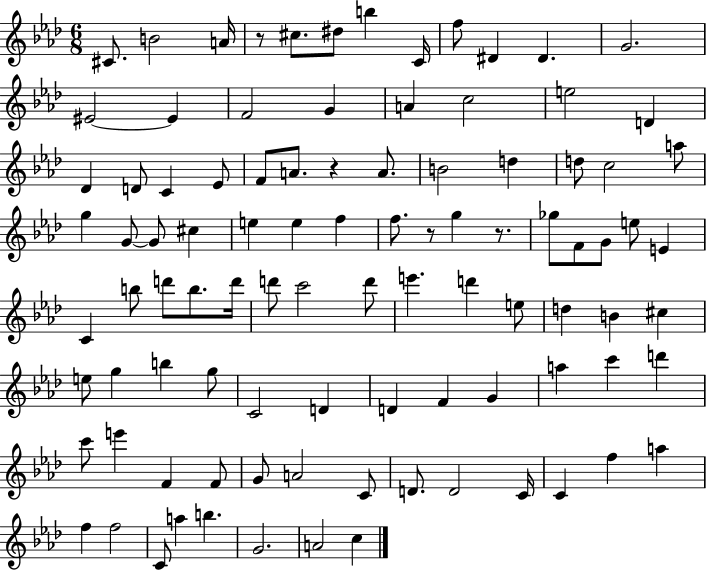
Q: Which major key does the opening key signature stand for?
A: Ab major